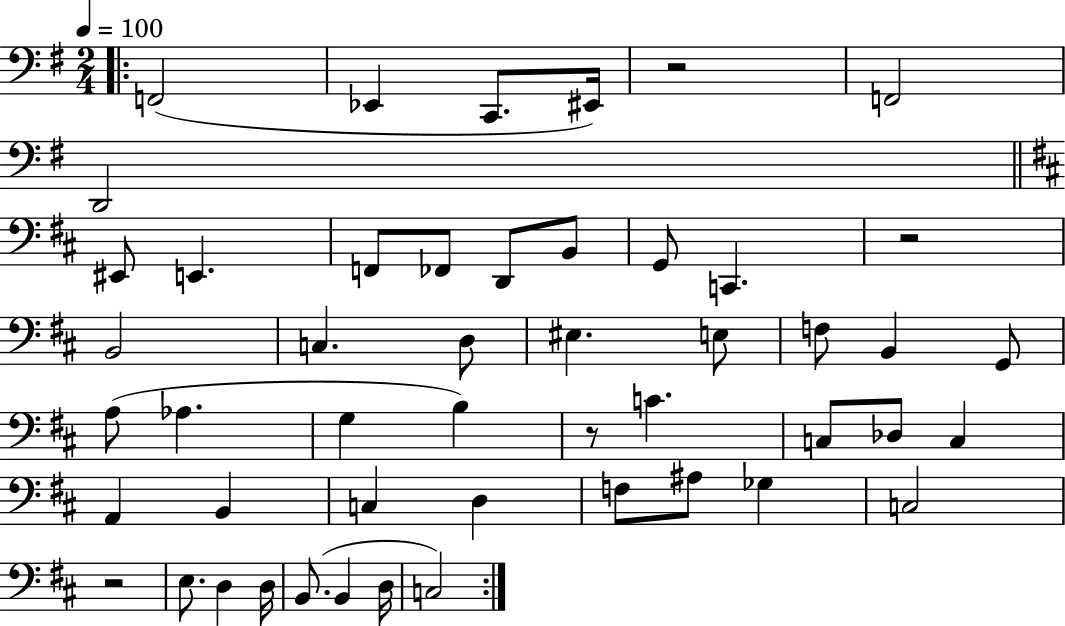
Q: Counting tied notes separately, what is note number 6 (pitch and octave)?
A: D2